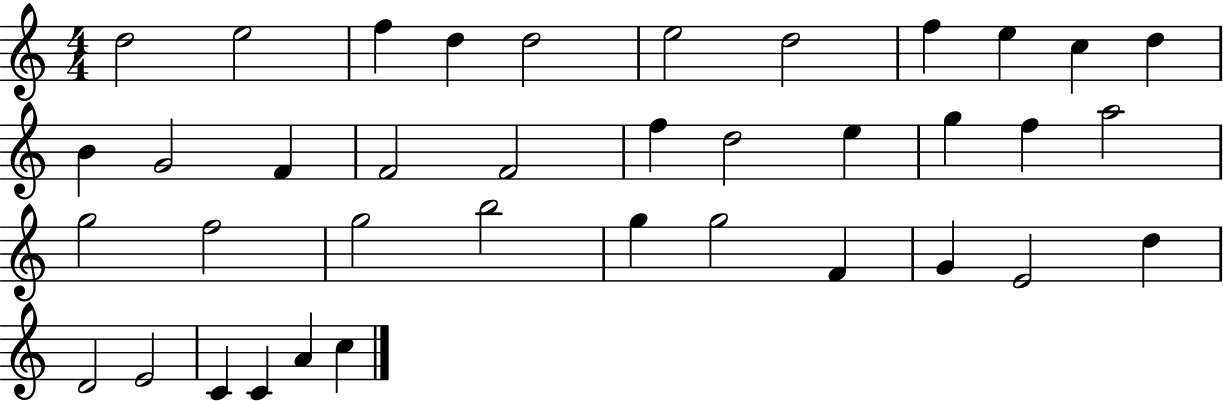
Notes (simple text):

D5/h E5/h F5/q D5/q D5/h E5/h D5/h F5/q E5/q C5/q D5/q B4/q G4/h F4/q F4/h F4/h F5/q D5/h E5/q G5/q F5/q A5/h G5/h F5/h G5/h B5/h G5/q G5/h F4/q G4/q E4/h D5/q D4/h E4/h C4/q C4/q A4/q C5/q